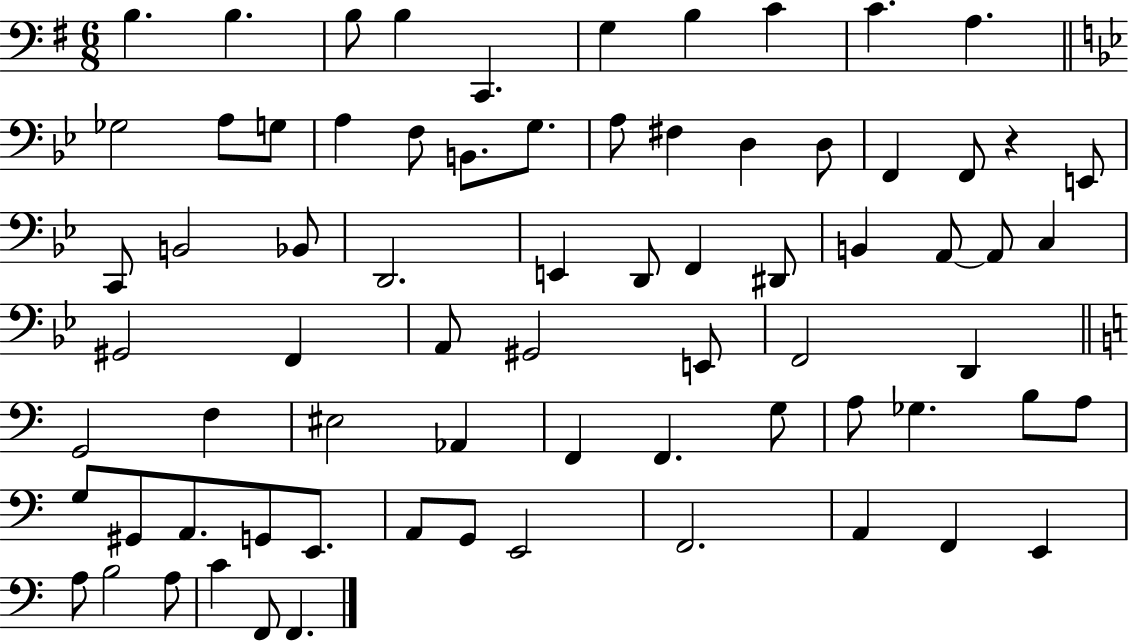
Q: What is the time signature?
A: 6/8